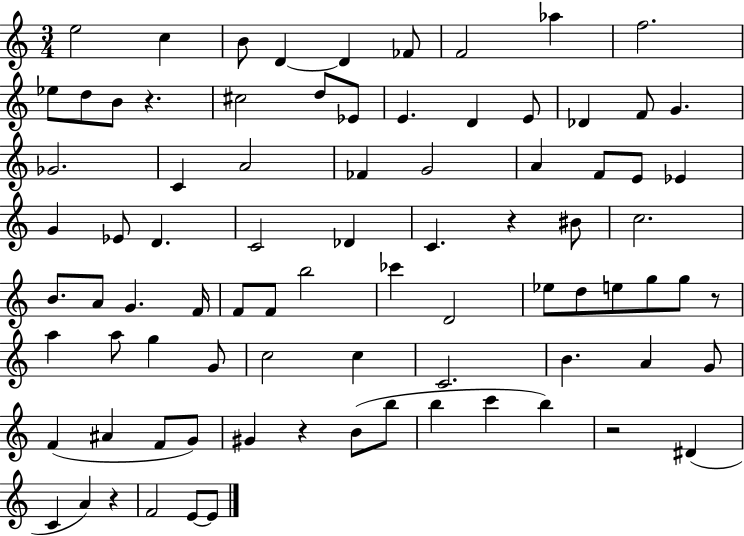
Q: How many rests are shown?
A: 6